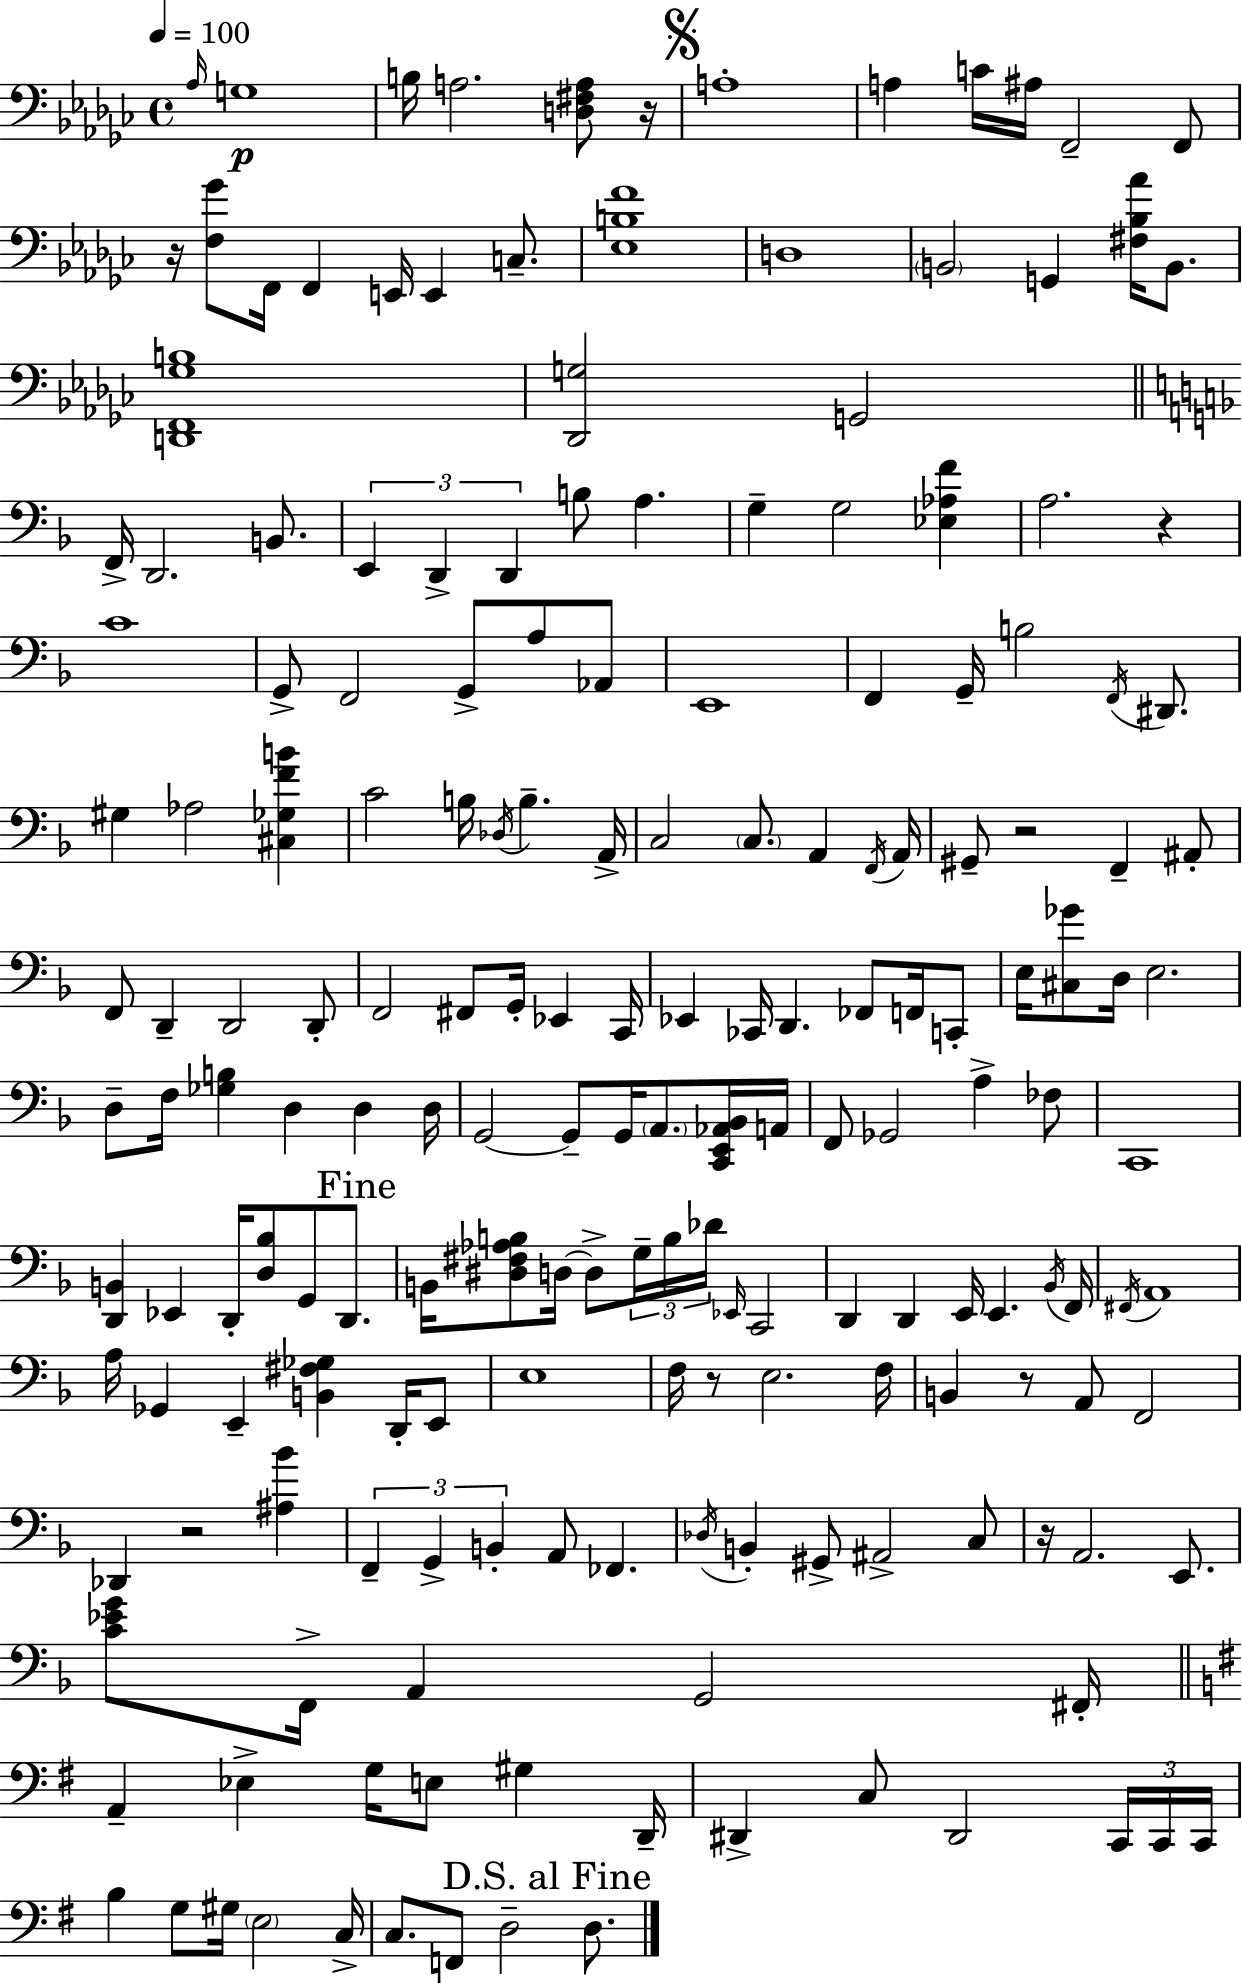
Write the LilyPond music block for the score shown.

{
  \clef bass
  \time 4/4
  \defaultTimeSignature
  \key ees \minor
  \tempo 4 = 100
  \grace { aes16 }\p g1 | b16 a2. <d fis a>8 r16 | \mark \markup { \musicglyph "scripts.segno" } a1-. | a4 c'16 ais16 f,2-- f,8 | \break r16 <f ges'>8 f,16 f,4 e,16 e,4 c8.-- | <ees b f'>1 | d1 | \parenthesize b,2 g,4 <fis bes aes'>16 b,8. | \break <d, f, ges b>1 | <des, g>2 g,2 | \bar "||" \break \key f \major f,16-> d,2. b,8. | \tuplet 3/2 { e,4 d,4-> d,4 } b8 a4. | g4-- g2 <ees aes f'>4 | a2. r4 | \break c'1 | g,8-> f,2 g,8-> a8 aes,8 | e,1 | f,4 g,16-- b2 \acciaccatura { f,16 } dis,8. | \break gis4 aes2 <cis ges f' b'>4 | c'2 b16 \acciaccatura { des16 } b4.-- a,16-> | c2 \parenthesize c8. a,4 \acciaccatura { f,16 } a,16 | gis,8-- r2 f,4-- ais,8-. | \break f,8 d,4-- d,2 d,8-. | f,2 fis,8 g,16-. ees,4 c,16 | ees,4 ces,16 d,4. fes,8 f,16 c,8-. | e16 <cis ges'>8 d16 e2. | \break d8-- f16 <ges b>4 d4 d4 d16 | g,2~ g,8-- g,16 \parenthesize a,8. <c, e, aes, bes,>16 a,16 | f,8 ges,2 a4-> fes8 | c,1 | \break <d, b,>4 ees,4 d,16-. <d bes>8 g,8 d,8. | \once \override Score.RehearsalMark.break-visibility = #begin-of-line-invisible \once \override Score.RehearsalMark.self-alignment-X = #RIGHT \mark "Fine" b,16 <dis fis aes b>8 d16~ d8-> \tuplet 3/2 { g16-- b16 des'16 } \grace { ees,16 } c,2 | d,4 d,4 e,16 e,4. \acciaccatura { bes,16 } f,16 | \acciaccatura { fis,16 } a,1 | \break a16 ges,4 e,4-- <b, fis ges>4 d,16-. e,8 | e1 | f16 r8 e2. f16 | b,4 r8 a,8 f,2 | \break des,4 r2 <ais bes'>4 | \tuplet 3/2 { f,4-- g,4-> b,4-. } a,8 fes,4. | \acciaccatura { des16 } b,4-. gis,8-> ais,2-> c8 | r16 a,2. e,8. | \break <c' ees' g'>8 f,16-> a,4 g,2 fis,16-. | \bar "||" \break \key g \major a,4-- ees4-> g16 e8 gis4 d,16-- | dis,4-> c8 dis,2 \tuplet 3/2 { c,16 c,16 c,16 } | b4 g8 gis16 \parenthesize e2 c16-> | c8. f,8 d2-- d8. | \break \once \override Score.RehearsalMark.break-visibility = #begin-of-line-invisible \once \override Score.RehearsalMark.self-alignment-X = #RIGHT \mark "D.S. al Fine" \bar "|."
}